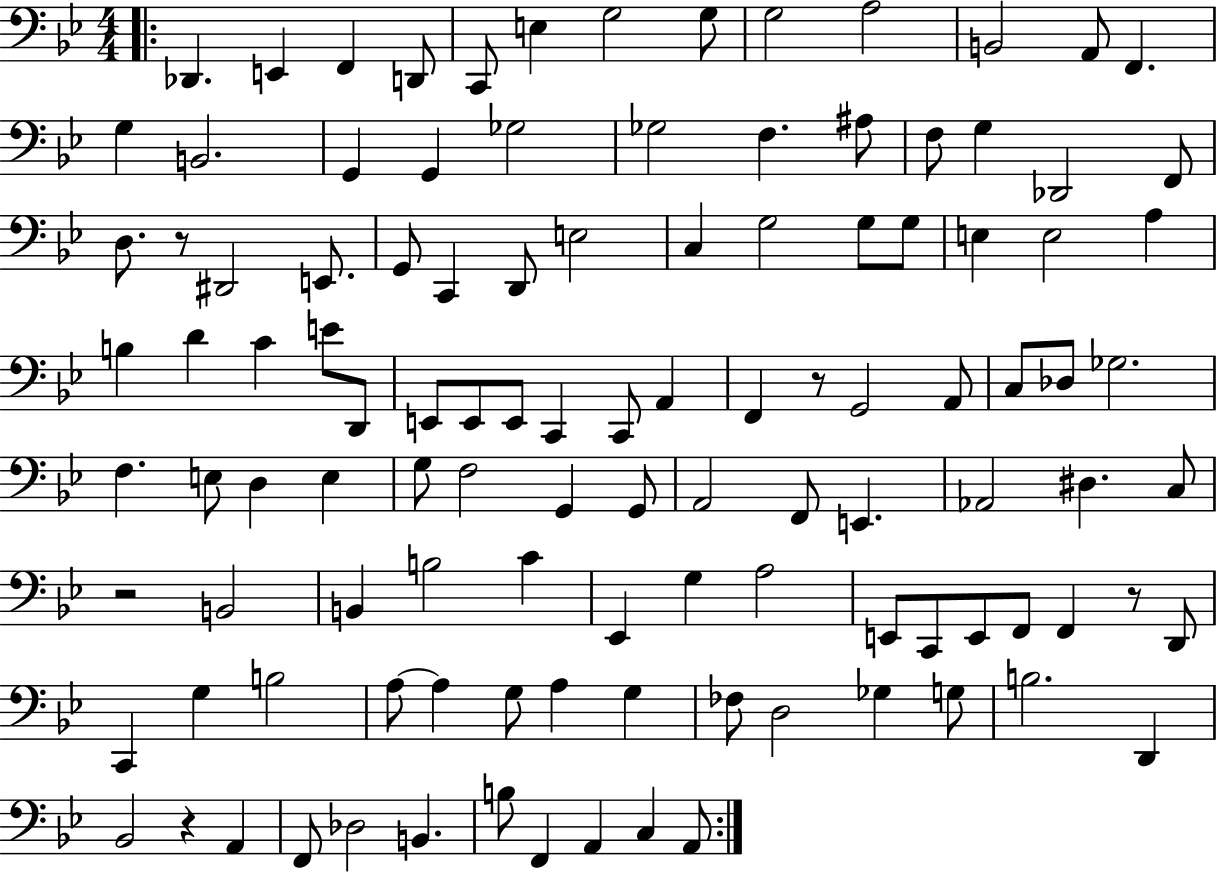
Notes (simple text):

Db2/q. E2/q F2/q D2/e C2/e E3/q G3/h G3/e G3/h A3/h B2/h A2/e F2/q. G3/q B2/h. G2/q G2/q Gb3/h Gb3/h F3/q. A#3/e F3/e G3/q Db2/h F2/e D3/e. R/e D#2/h E2/e. G2/e C2/q D2/e E3/h C3/q G3/h G3/e G3/e E3/q E3/h A3/q B3/q D4/q C4/q E4/e D2/e E2/e E2/e E2/e C2/q C2/e A2/q F2/q R/e G2/h A2/e C3/e Db3/e Gb3/h. F3/q. E3/e D3/q E3/q G3/e F3/h G2/q G2/e A2/h F2/e E2/q. Ab2/h D#3/q. C3/e R/h B2/h B2/q B3/h C4/q Eb2/q G3/q A3/h E2/e C2/e E2/e F2/e F2/q R/e D2/e C2/q G3/q B3/h A3/e A3/q G3/e A3/q G3/q Fb3/e D3/h Gb3/q G3/e B3/h. D2/q Bb2/h R/q A2/q F2/e Db3/h B2/q. B3/e F2/q A2/q C3/q A2/e